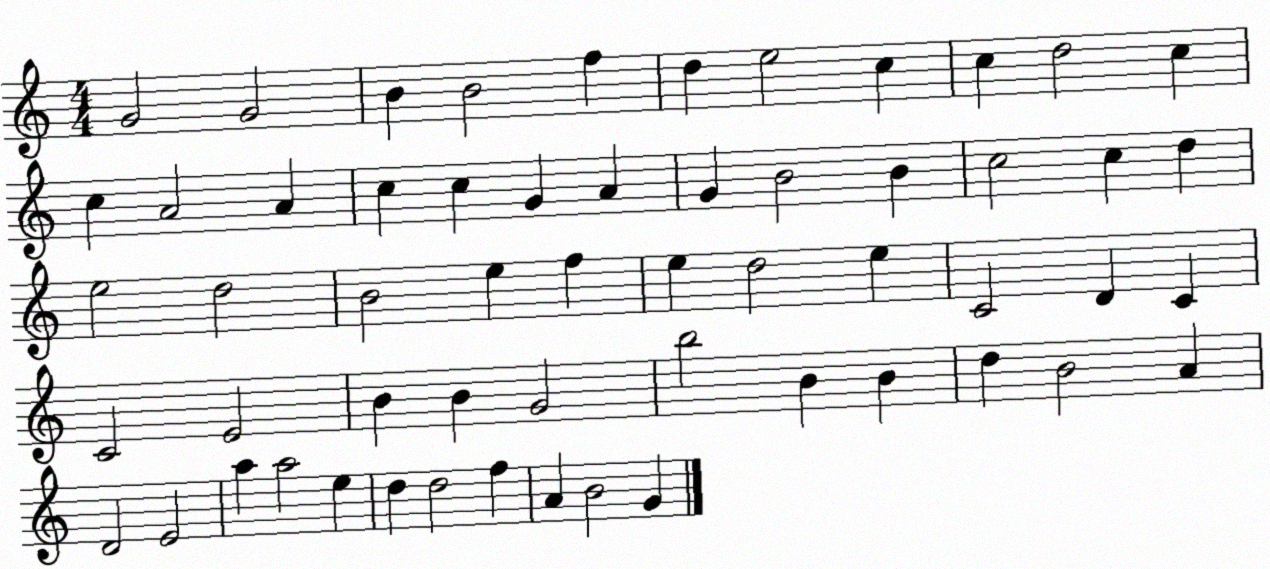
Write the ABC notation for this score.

X:1
T:
M:4/4
L:1/8
K:C
G4 G4 | B2 B4 f2 | d2 e4 c2 | c2 d4 c2 |
c2 A4 A2 | c2 c2 G2 A2 | G2 B4 B2 | c4 c2 d2 |
e4 d4 | B4 e2 f2 | e2 d4 e2 | C4 D2 C2 |
C4 E4 | B2 B2 G4 | b4 B2 B2 | d2 B4 A2 |
D4 E4 | a2 a4 e2 | d2 d4 f2 | A2 B4 G2 |]